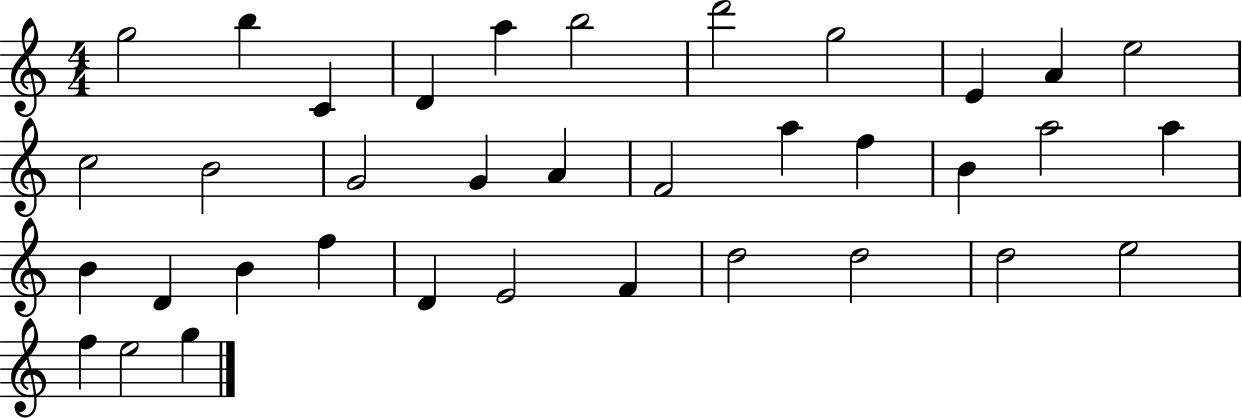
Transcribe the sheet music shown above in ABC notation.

X:1
T:
M:4/4
L:1/8
K:C
g4 b2 C2 | D2 a2 b4 | d'4 g4 | E2 A2 e4 |
c4 B4 | G4 G2 A2 | F4 a2 f2 | B2 a4 a2 |
B2 D2 B2 f2 | D2 E4 F2 | d4 d4 | d4 e4 |
f2 e4 g2 |]